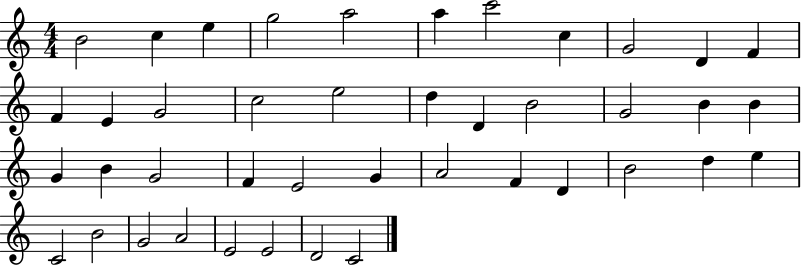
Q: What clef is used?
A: treble